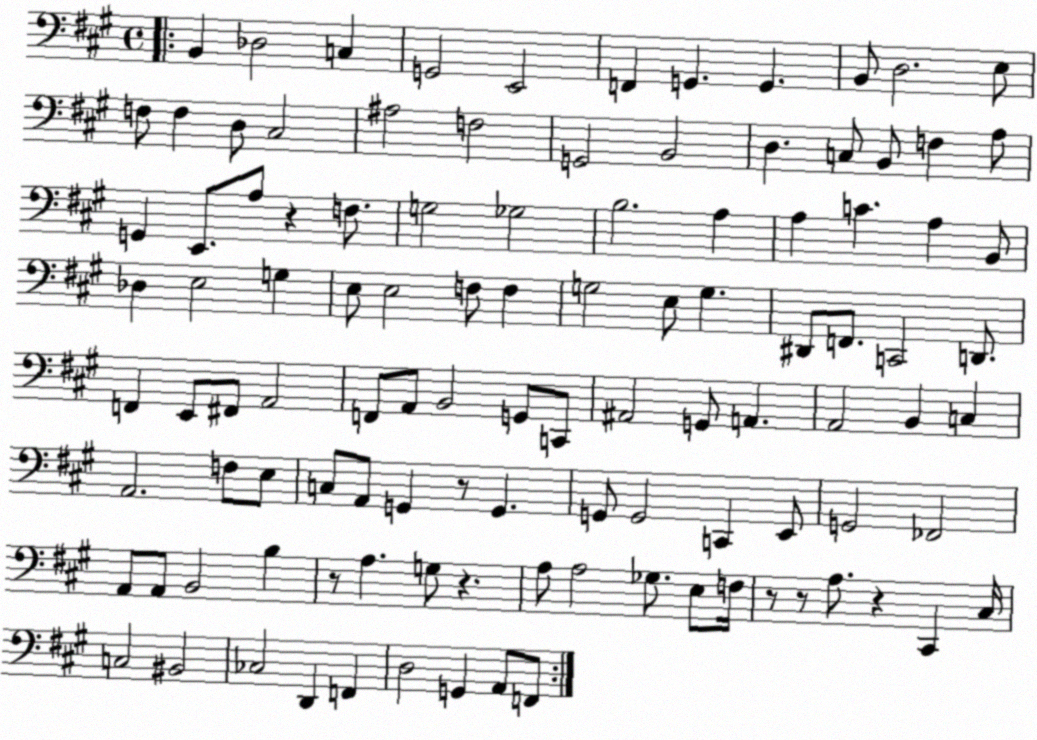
X:1
T:
M:C
L:1/8
K:A clef=bass
|: B,,2 _D,4 =C,2 | =G,,4 E,,4 | =F,,2 =G,,3 =G,,3 | B,, D,6 E, |
=F, =F,2 D, C,4 | ^A,4 =F,4 | =G,,4 B,,4 | D,3 =C, B,, =F,2 A, |
=G,,2 E,,3/2 A, z2 =F,3/2 | =G,4 _G,4 | B,6 A,2 | A,2 =C3 A,2 B,, |
_D,2 E,4 =G,2 | E, E,4 =F, =F,2 | =G,4 E, =G,3 | ^D,, =F,,3/2 =C,,4 =D,,3/2 |
=F,,2 E,, ^F,, A,,4 | =F,, A,, B,,4 =G,, =C,, | ^A,,4 =G,, =A,,3 | A,,4 B,,2 =C,2 |
A,,6 =F, E, | =C, A,, =G,,2 z =G,,3 | =G,, =G,,4 =C,,2 E,, | =G,,4 _F,,4 |
A,, A,, B,,4 B,2 | z A,3 =G, z3 | A, A,4 _G,3/2 E, =F,/2 | z z A,3/2 z2 C,,2 C,/2 |
=C,4 ^B,,4 | _C,4 D,,2 =F,,2 | D,4 =G,,2 A,, =F,, :|